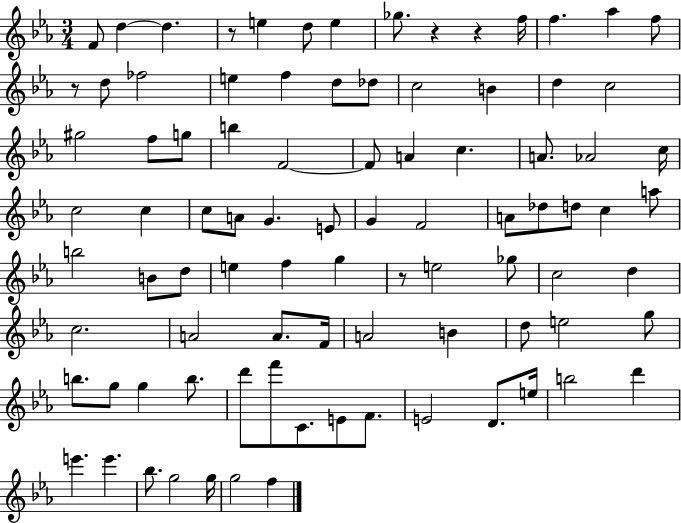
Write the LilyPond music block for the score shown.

{
  \clef treble
  \numericTimeSignature
  \time 3/4
  \key ees \major
  f'8 d''4~ d''4. | r8 e''4 d''8 e''4 | ges''8. r4 r4 f''16 | f''4. aes''4 f''8 | \break r8 d''8 fes''2 | e''4 f''4 d''8 des''8 | c''2 b'4 | d''4 c''2 | \break gis''2 f''8 g''8 | b''4 f'2~ | f'8 a'4 c''4. | a'8. aes'2 c''16 | \break c''2 c''4 | c''8 a'8 g'4. e'8 | g'4 f'2 | a'8 des''8 d''8 c''4 a''8 | \break b''2 b'8 d''8 | e''4 f''4 g''4 | r8 e''2 ges''8 | c''2 d''4 | \break c''2. | a'2 a'8. f'16 | a'2 b'4 | d''8 e''2 g''8 | \break b''8. g''8 g''4 b''8. | d'''8 f'''8 c'8. e'8 f'8. | e'2 d'8. e''16 | b''2 d'''4 | \break e'''4. e'''4. | bes''8. g''2 g''16 | g''2 f''4 | \bar "|."
}